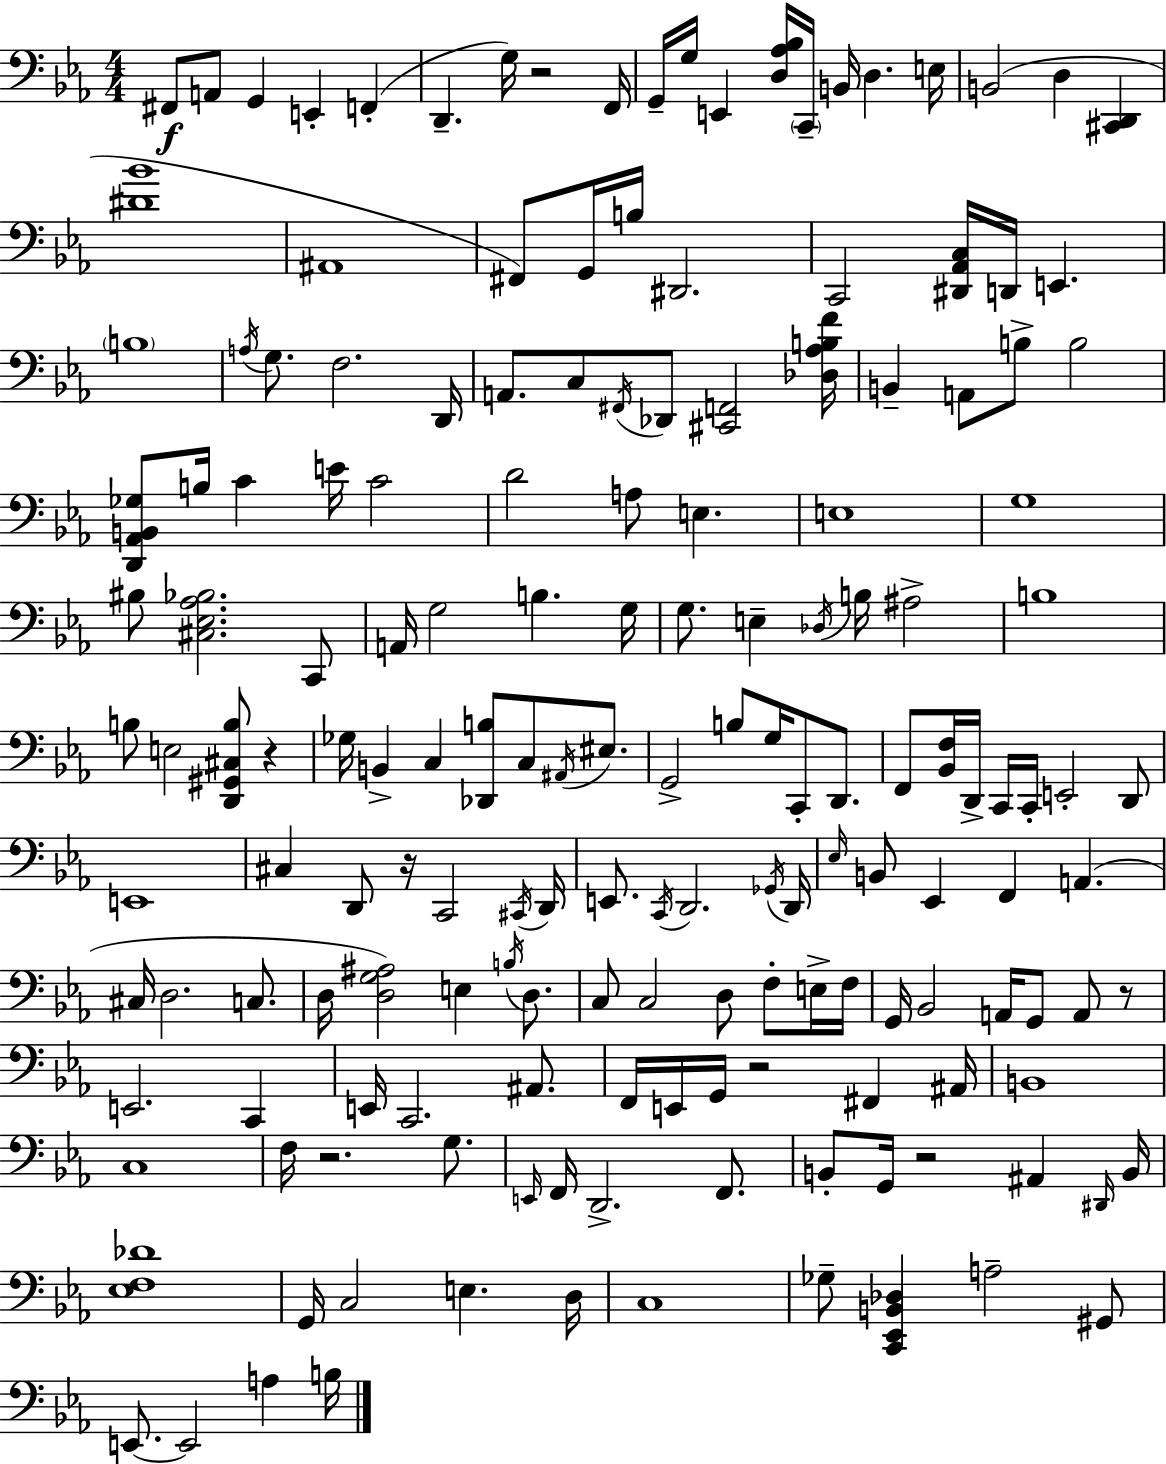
X:1
T:
M:4/4
L:1/8
K:Cm clef=bass
!f!^F,, =A,, G,,2 .=E,,2 (.=F,,2 | !tenuto!D,,3 G,/2) z4 F,,/2 | !tenuto!G,,/2 G,/2 =E,,2 [D,A,B,]/2 !tenuto!C,,/2 =B,,/2 D,3 =E,/2 | (=B,,4 D,2 [^C,,D,,]2 |
[^DB]8 | ^A,,8 | ^F,,) G,,/2 =B,/2 ^D,,6 | C,,4 [^D,,A,,C,]/2 =D,,/2 =E,,3 |
=B,8 | {/=A,/2} G,3/2 F,6 D,,/2 | =A,,3/2 C, {/^F,,/2} _D,, [^C,,=F,,]4 [_D,_A,=B,=F]/2 | !tenuto!=B,,2 =A,, !accent!=B, =B,4 |
[D,,A,,=B,,_G,] =B,/2 C2 =E/2 C4 | D4 =A, =E,3 | =E,8 | G,8 |
^B, [^C,E,A,_B,]6 =C,, | =A,,/2 G,4 =B,3 G,/2 | G,3/2 !tenuto!=E,2 {/_D,/2} =B,/2 !accent!^A,4 | =B,8 |
=B, =E,4 [D,,^G,,^C,=B,] z2 | _G,/2 !accent!=B,,2 C,2 [_D,,=B,] C, {/^A,,/2} ^E,3/2 | !accent!G,,4 =B, G,/2 .C,, D,,3/2 | F,, [B,,F,]/2 !accent!D,,/2 C,,/2 .C,,/2 .=E,,4 D,, |
=E,,8 | ^C,2 D,, z/2 =C,,4 {/^C,,/2} D,,/2 | =E,,3/2 {/C,,/2} D,,6 {/_G,,/2} D,,/2 | {E,/2} =B,, E,,2 F,,2 (=A,,3 |
^C,/2 D,6 =C,3/2 | D,/2 [D,G,^A,]4) =E,2 {/=B,/2} D,3/2 | C, C,4 D, .F, !accent!=E,/2 F,/2 | G,,/2 B,,4 =A,,/2 G,, =A,, z |
=E,,6 C,,2 | =E,,/2 C,,6 ^A,,3/2 | F,,/2 =E,,/2 G,,/2 z4 ^F,,2 ^A,,/2 | =B,,8 |
C,8 | F,/2 z6 G,3/2 | {=E,,/2} F,,/2 !accent!D,,6 F,,3/2 | .=B,, G,,/2 z4 ^A,,2 {^D,,/2} =B,,/2 |
[E,F,_D]8 | G,,/2 C,4 =E,3 D,/2 | C,8 | !tenuto!_G, [C,,E,,=B,,_D,]2 !tenuto!=A,4 ^G,, |
=E,,3/2- =E,,4 =A,2 =B,/2 |]